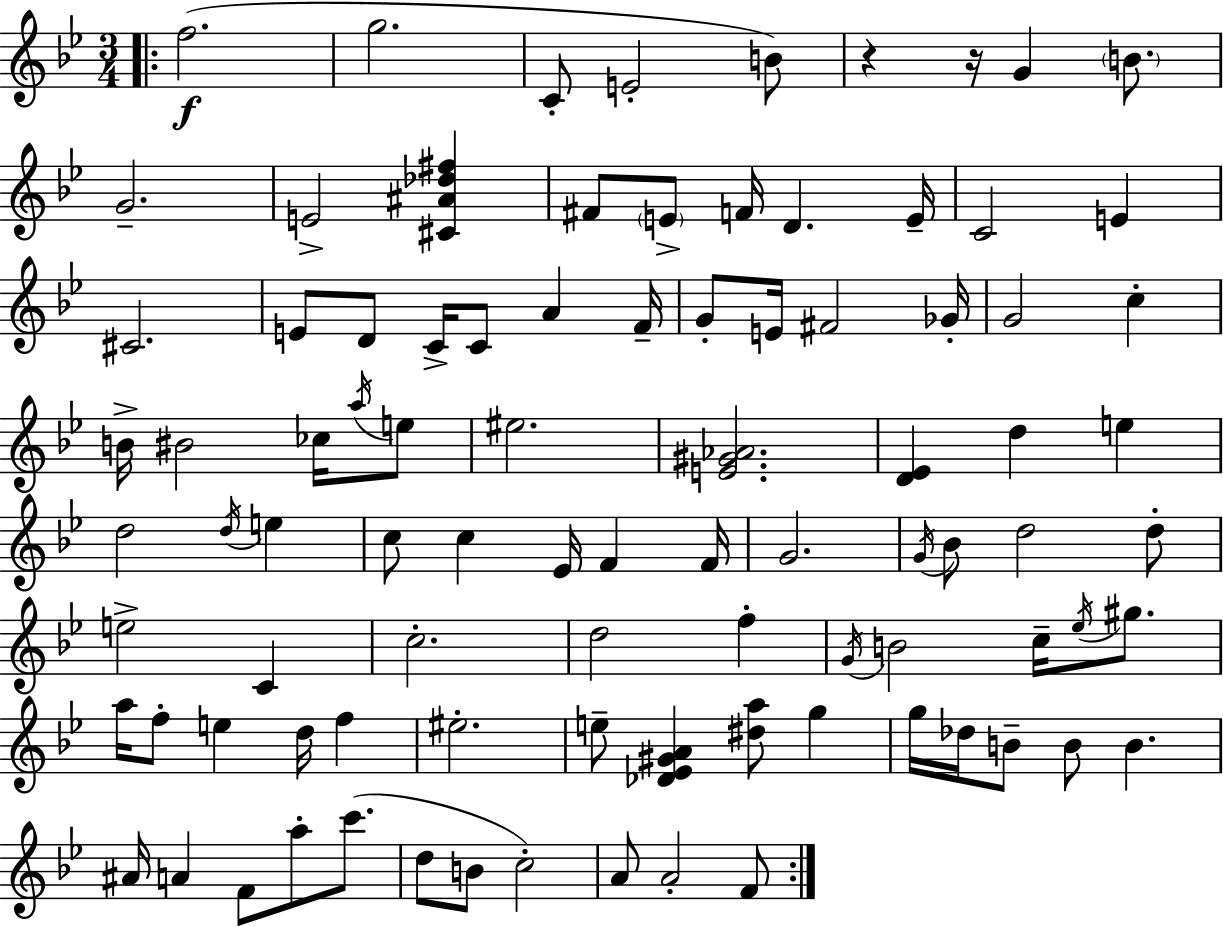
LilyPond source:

{
  \clef treble
  \numericTimeSignature
  \time 3/4
  \key bes \major
  \repeat volta 2 { \bar ".|:" f''2.(\f | g''2. | c'8-. e'2-. b'8) | r4 r16 g'4 \parenthesize b'8. | \break g'2.-- | e'2-> <cis' ais' des'' fis''>4 | fis'8 \parenthesize e'8-> f'16 d'4. e'16-- | c'2 e'4 | \break cis'2. | e'8 d'8 c'16-> c'8 a'4 f'16-- | g'8-. e'16 fis'2 ges'16-. | g'2 c''4-. | \break b'16-> bis'2 ces''16 \acciaccatura { a''16 } e''8 | eis''2. | <e' gis' aes'>2. | <d' ees'>4 d''4 e''4 | \break d''2 \acciaccatura { d''16 } e''4 | c''8 c''4 ees'16 f'4 f'16 | g'2. | \acciaccatura { g'16 } bes'8 d''2 d''8-. | \break e''2-> c'4 | c''2.-. | d''2 f''4-. | \acciaccatura { g'16 } b'2 c''16-- \acciaccatura { ees''16 } gis''8. | \break a''16 f''8-. e''4 d''16 f''4 | eis''2.-. | e''8-- <des' ees' gis' a'>4 <dis'' a''>8 g''4 | g''16 des''16 b'8-- b'8 b'4. | \break ais'16 a'4 f'8 a''8-. c'''8.( | d''8 b'8 c''2-.) | a'8 a'2-. f'8 | }
}